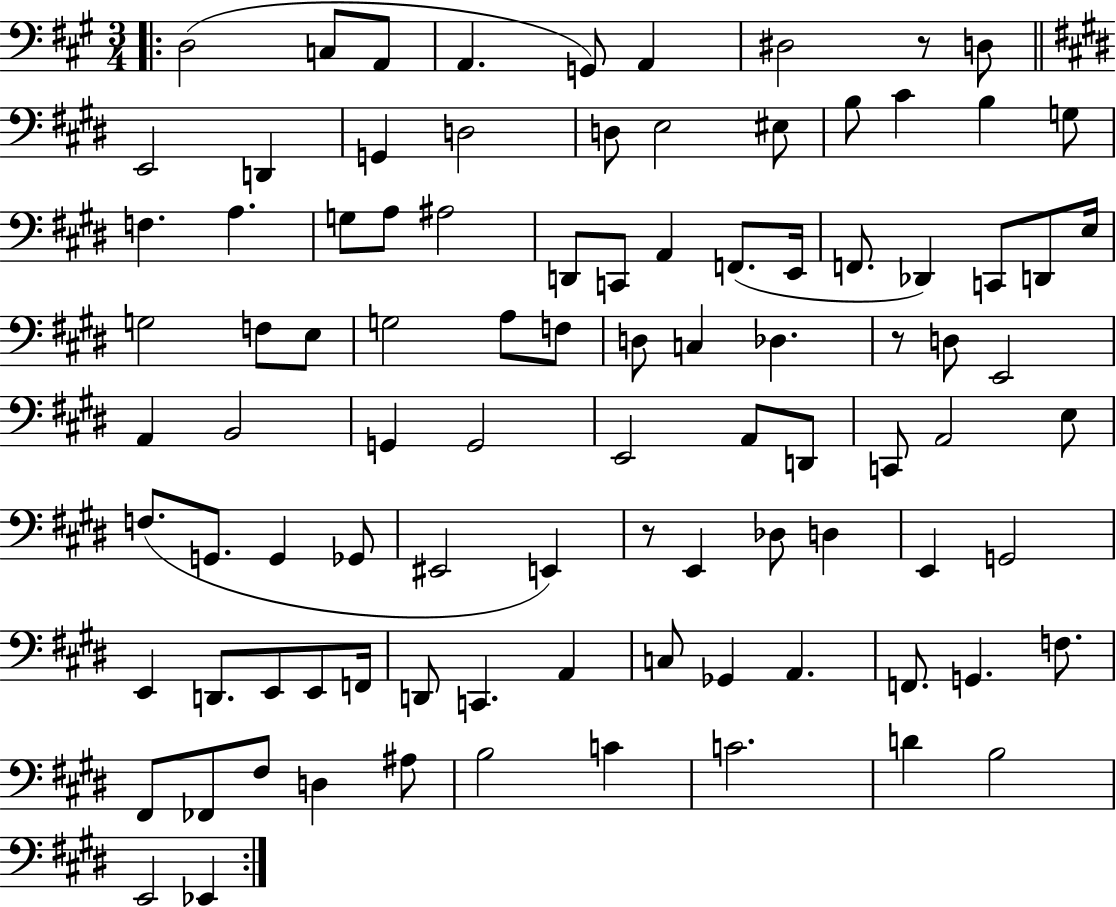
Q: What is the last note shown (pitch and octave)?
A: Eb2